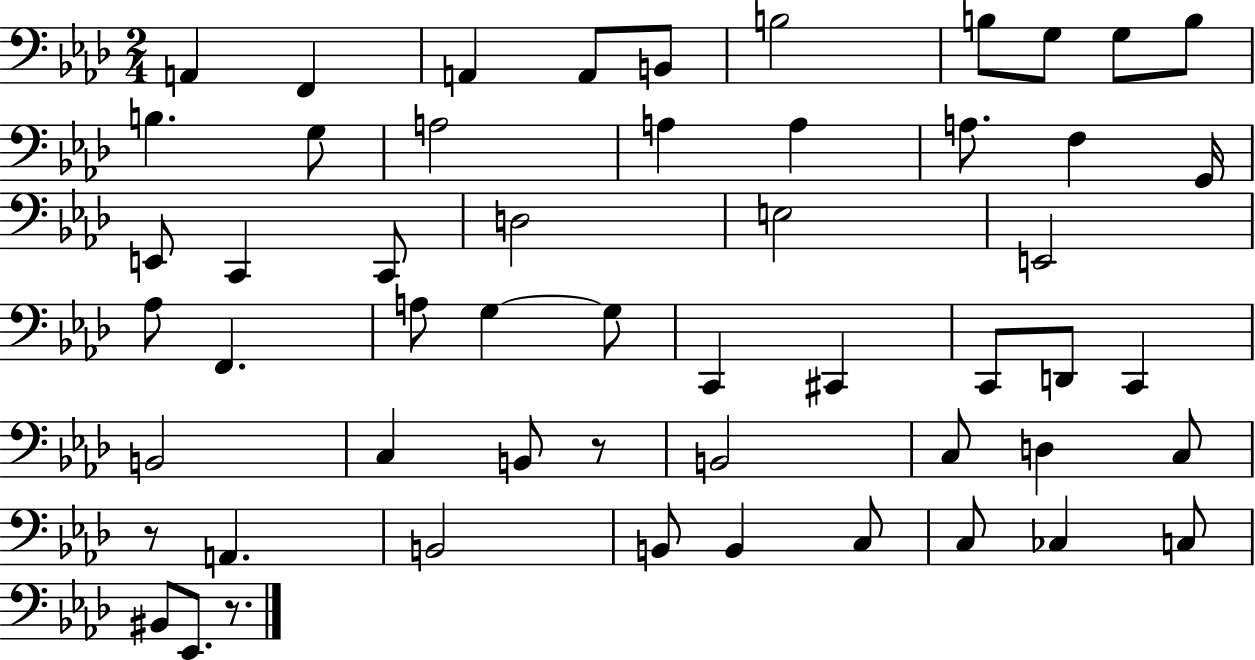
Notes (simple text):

A2/q F2/q A2/q A2/e B2/e B3/h B3/e G3/e G3/e B3/e B3/q. G3/e A3/h A3/q A3/q A3/e. F3/q G2/s E2/e C2/q C2/e D3/h E3/h E2/h Ab3/e F2/q. A3/e G3/q G3/e C2/q C#2/q C2/e D2/e C2/q B2/h C3/q B2/e R/e B2/h C3/e D3/q C3/e R/e A2/q. B2/h B2/e B2/q C3/e C3/e Cb3/q C3/e B#2/e Eb2/e. R/e.